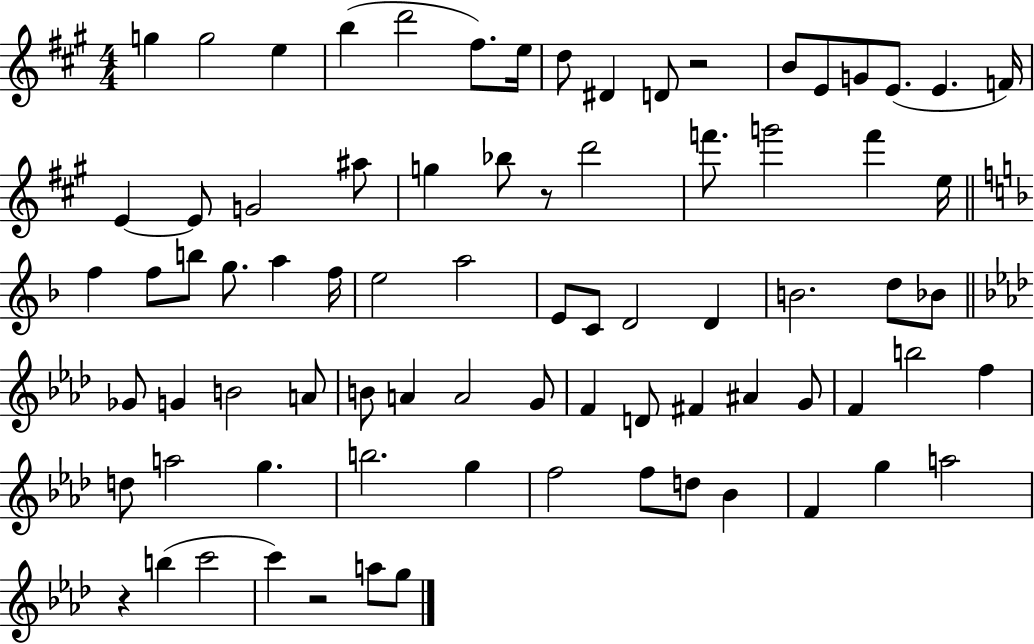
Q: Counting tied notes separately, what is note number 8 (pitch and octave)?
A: D5